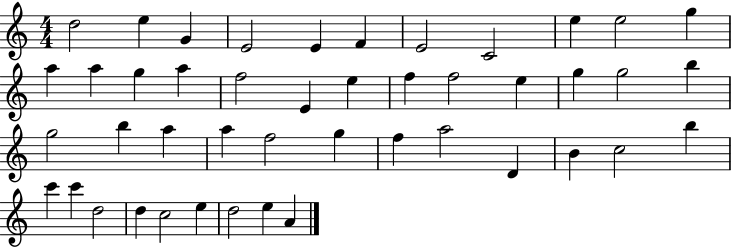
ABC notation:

X:1
T:
M:4/4
L:1/8
K:C
d4 e2 G2 | E4 E2 F2 | E4 C4 | e2 e4 g2 |
a2 a2 g2 a2 | f4 E2 e2 | f2 f4 e2 | g2 g4 b2 |
g4 b2 a2 | a2 f4 g2 | f2 a4 D2 | B2 c4 b2 |
c'2 c'2 d4 | d2 c4 e2 | d4 e2 A2 |]